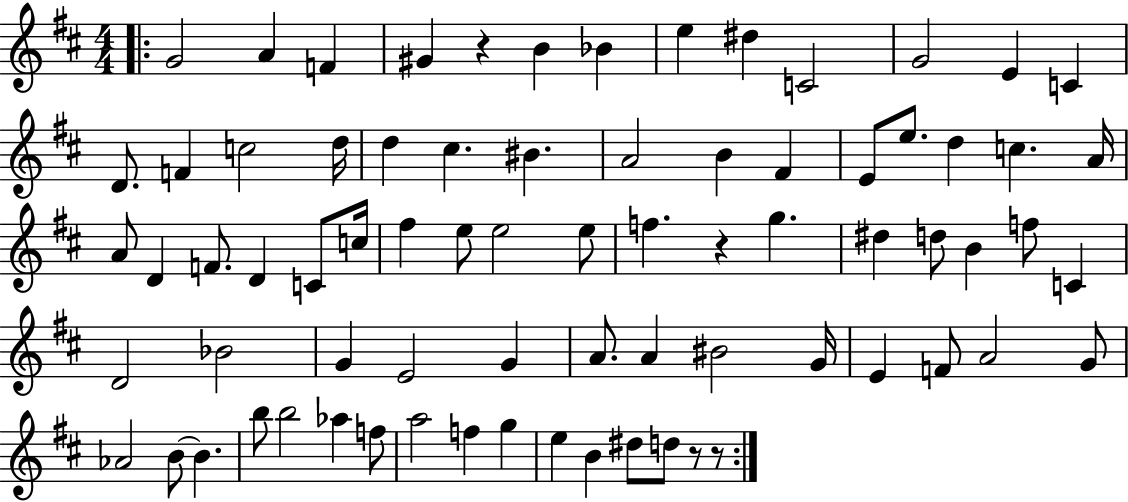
X:1
T:
M:4/4
L:1/8
K:D
|: G4 A2 =F2 | ^G2 z2 B2 _B2 | e2 ^d2 =C4 | G4 E2 =C2 |
D3/2 =F2 =c4 d/2 | d2 c3 ^B3 | A4 B2 F2 | E e3/2 d2 =c3 A/2 |
A D2 =F3/2 D2 =C =c/2 | f2 e e4 e | =f3 z2 g3 | ^d2 =d B2 =f =C2 |
D4 _B4 | G2 E4 G2 | A3/2 A2 ^B4 G/2 | E2 =F A4 G |
_A4 B- B3 | b b4 _a2 =f | a4 =f2 g2 | e2 B2 ^d =d z z :|